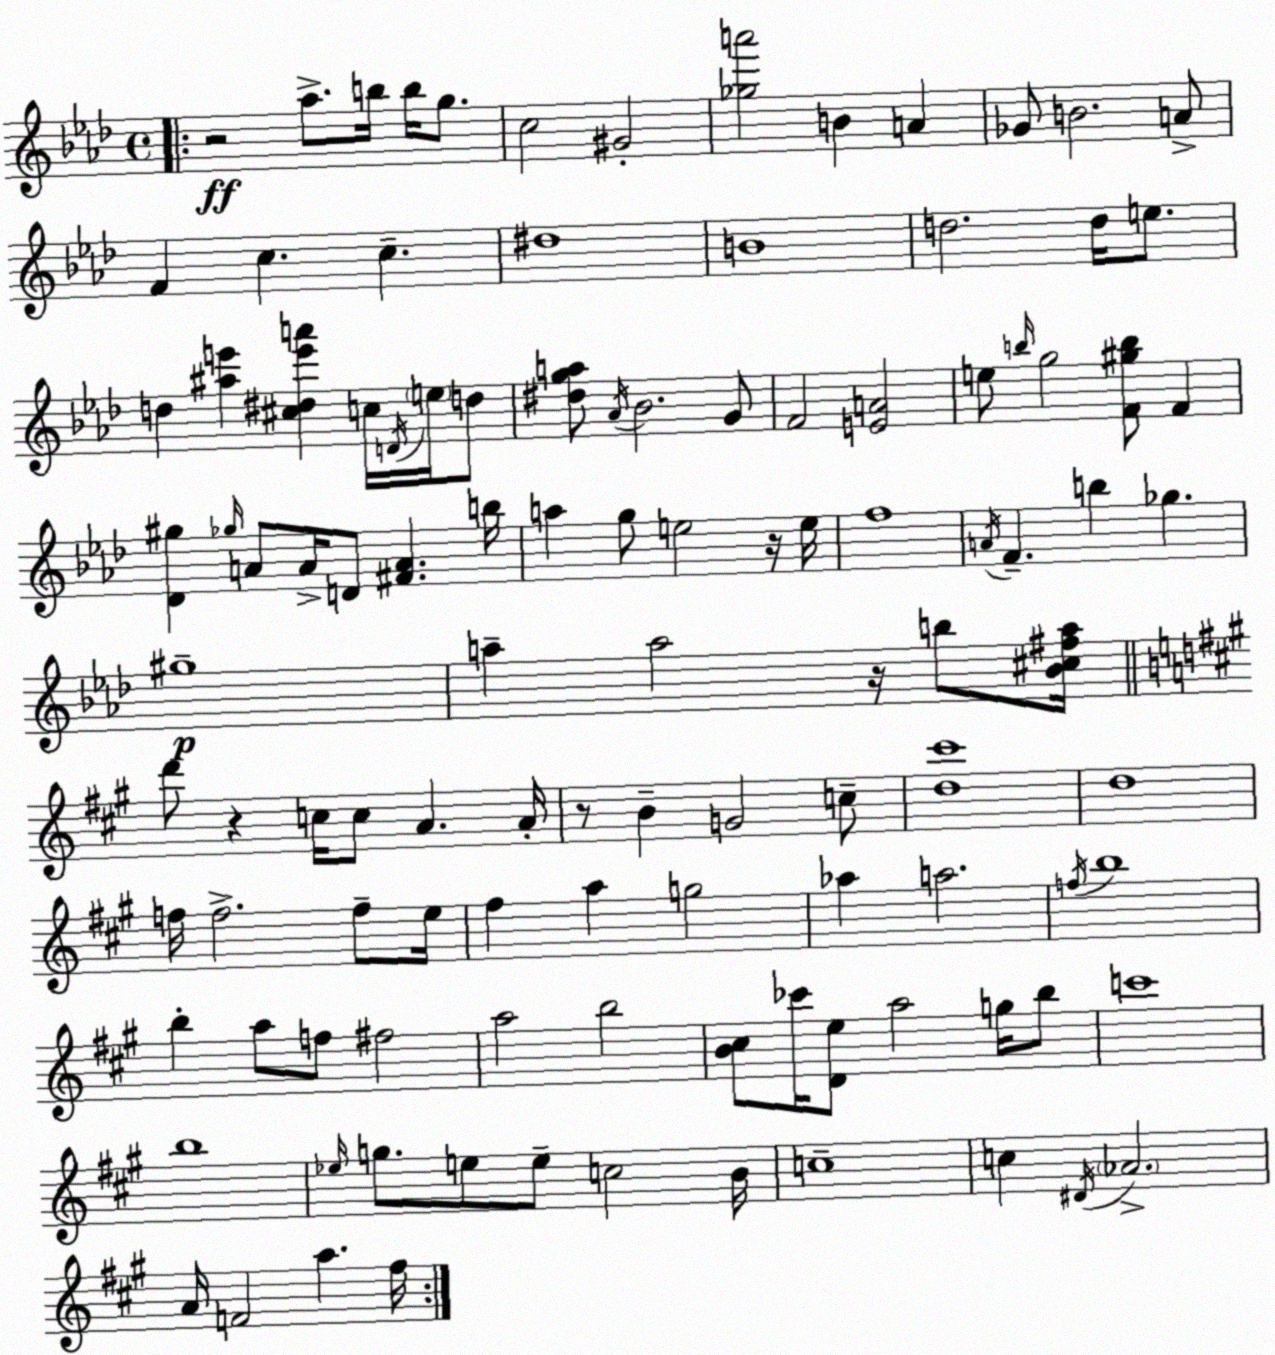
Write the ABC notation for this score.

X:1
T:
M:C
L:1/8
K:Fm
|: !ff!z4 !accent!a3/2 =b/2 =b/2 g3/2 | c4 .^G4 | [_g=a']4 =B2 =A2 | _G =B6 !accent!=A |
F2 c3 !tenuto!c3 | ^d8 | =B8 | =d6 =d/2 =e3/2 |
=d2 [^a=e']2 [^c^d=e'=a']2 =c/2 {/=D/2} =e/2 =d | [^dg=a] {/_A/2} B6 G | F4 [=E=A]4 | =e {=b/2} g4 [F^g=b] F2 |
[D^g]2 {_g/2} =A !accent!=A/2 =D [^F=A]3 =b/2 | =a2 g =e4 z/2 =e/2 | f8 | {/=A/2} !tenuto!F3 =b2 _g3 |
!p!!tenuto!^g8 | !tenuto!=a2 =a4 z/2 =b [_B^c^f=a]/2 ||
K:A
d' z2 =c/2 =c A3 .A/2 | z !tenuto!B2 =G4 !tenuto!=c | [dc']8 | d8 |
=f/2 !accent!=f6 !tenuto!=f e/2 | f2 a2 =g4 | _a2 =a6 | {/=f/2} b8 |
.b2 a =f ^f4 | a4 b4 | [Bc] _c'/2 [De] a4 =g/2 b | =c'8 |
b8 | {_e/2} =g3/2 =e !tenuto!=e =c4 B/2 | !tenuto!=c8 | =c2 {/^D/2} !accent!_A6 |
A/2 =F4 a3 ^f/2 :|